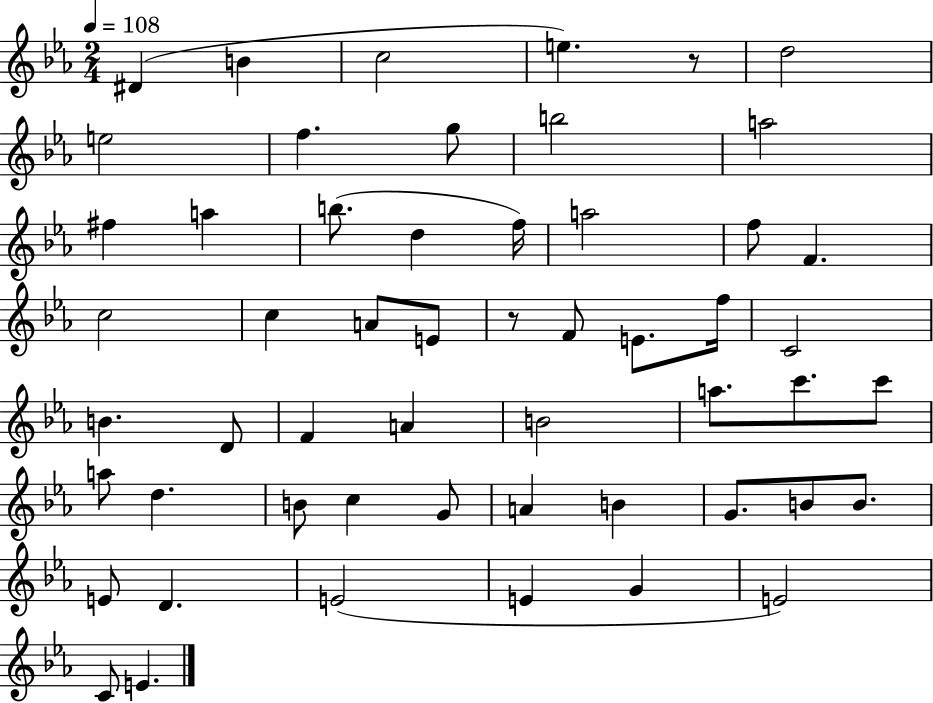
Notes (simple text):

D#4/q B4/q C5/h E5/q. R/e D5/h E5/h F5/q. G5/e B5/h A5/h F#5/q A5/q B5/e. D5/q F5/s A5/h F5/e F4/q. C5/h C5/q A4/e E4/e R/e F4/e E4/e. F5/s C4/h B4/q. D4/e F4/q A4/q B4/h A5/e. C6/e. C6/e A5/e D5/q. B4/e C5/q G4/e A4/q B4/q G4/e. B4/e B4/e. E4/e D4/q. E4/h E4/q G4/q E4/h C4/e E4/q.